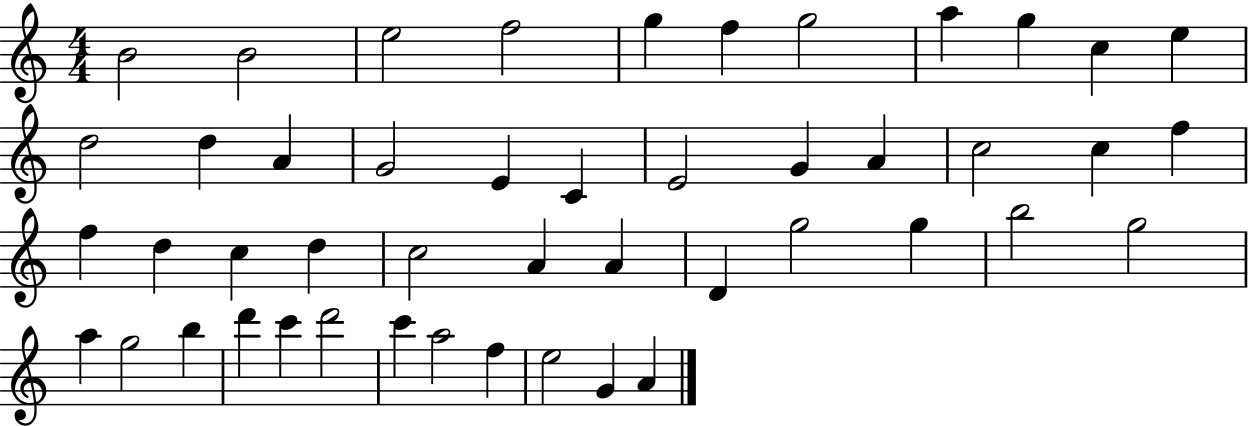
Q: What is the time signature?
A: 4/4